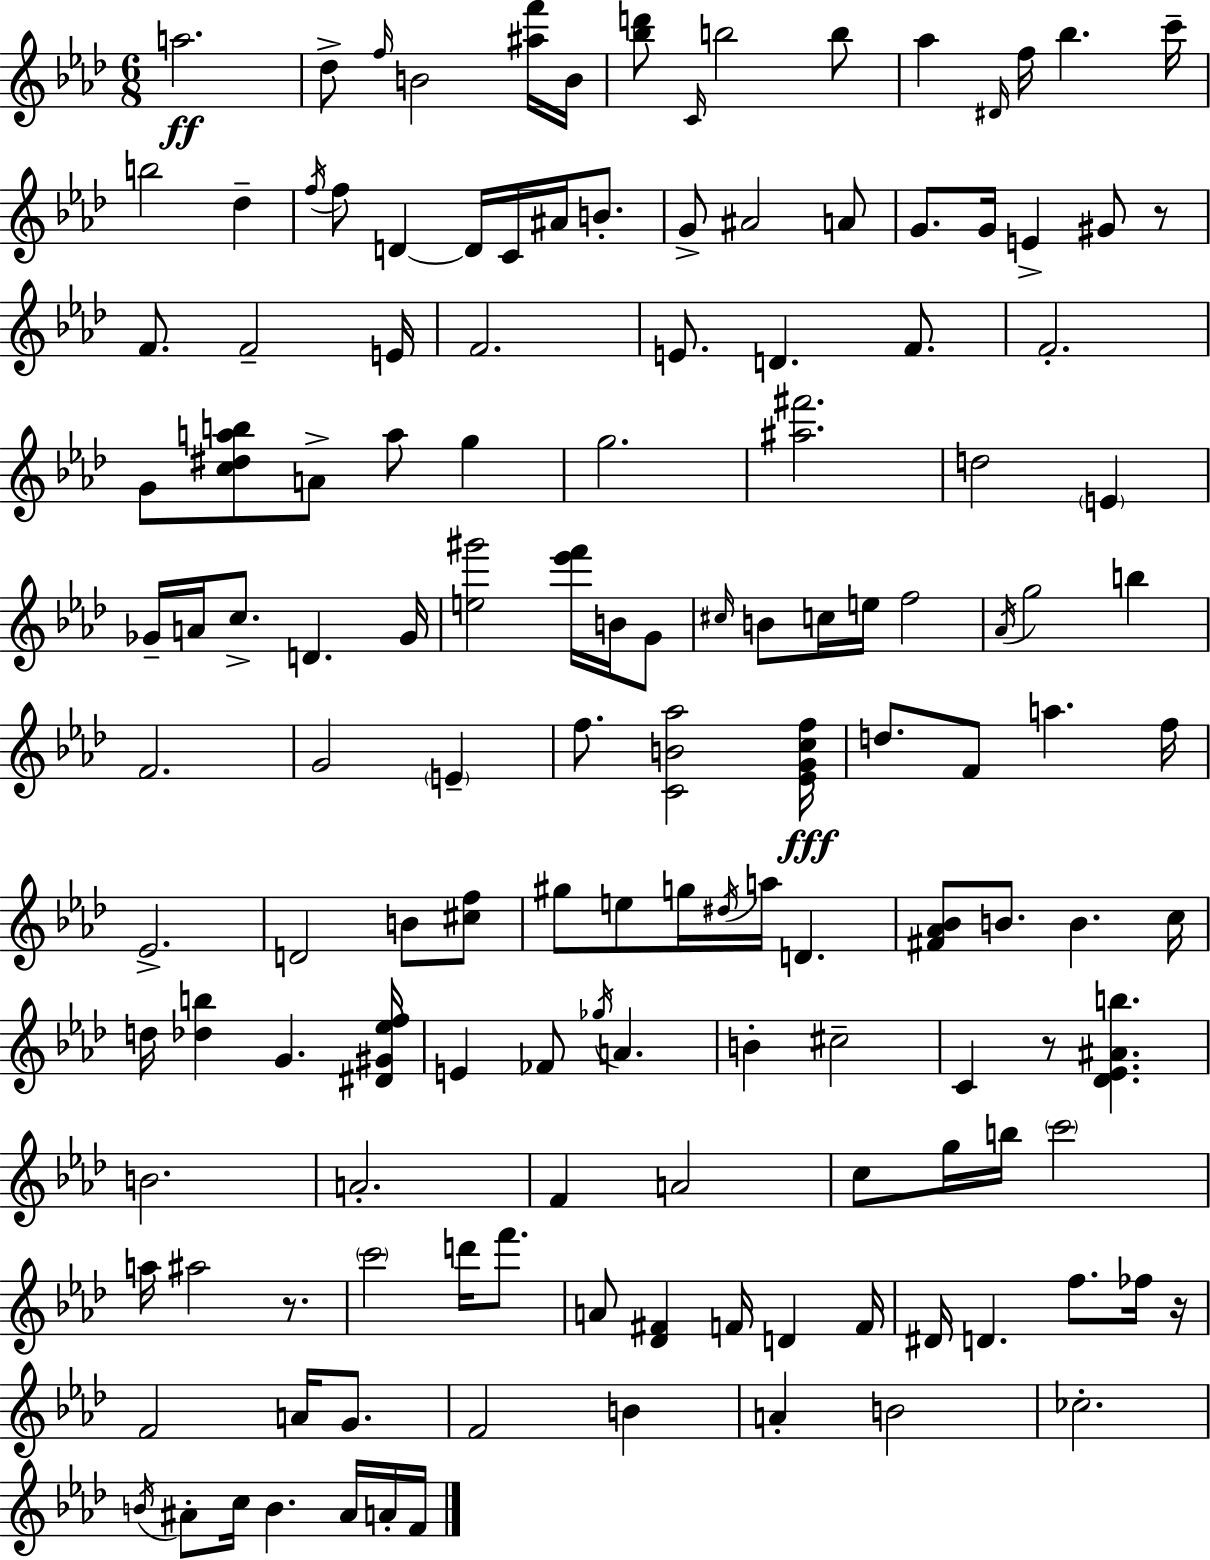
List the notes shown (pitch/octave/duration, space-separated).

A5/h. Db5/e {F5/s} B4/h [A#5,F6]/s B4/s [Bb5,D6]/e {C4/s} B5/h B5/e Ab5/q {D#4/s} F5/s Bb5/q. C6/s B5/h Db5/q {F5/s} F5/e D4/q D4/s C4/s A#4/s B4/e. G4/e A#4/h A4/e G4/e. G4/s E4/q G#4/e R/e F4/e. F4/h E4/s F4/h. E4/e. D4/q. F4/e. F4/h. G4/e [C5,D#5,A5,B5]/e A4/e A5/e G5/q G5/h. [A#5,F#6]/h. D5/h E4/q Gb4/s A4/s C5/e. D4/q. Gb4/s [E5,G#6]/h [Eb6,F6]/s B4/s G4/e {C#5/s} B4/e C5/s E5/s F5/h {Ab4/s} G5/h B5/q F4/h. G4/h E4/q F5/e. [C4,B4,Ab5]/h [Eb4,G4,C5,F5]/s D5/e. F4/e A5/q. F5/s Eb4/h. D4/h B4/e [C#5,F5]/e G#5/e E5/e G5/s {D#5/s} A5/s D4/q. [F#4,Ab4,Bb4]/e B4/e. B4/q. C5/s D5/s [Db5,B5]/q G4/q. [D#4,G#4,Eb5,F5]/s E4/q Fb4/e {Gb5/s} A4/q. B4/q C#5/h C4/q R/e [Db4,Eb4,A#4,B5]/q. B4/h. A4/h. F4/q A4/h C5/e G5/s B5/s C6/h A5/s A#5/h R/e. C6/h D6/s F6/e. A4/e [Db4,F#4]/q F4/s D4/q F4/s D#4/s D4/q. F5/e. Fb5/s R/s F4/h A4/s G4/e. F4/h B4/q A4/q B4/h Cb5/h. {B4/s} A#4/e C5/s B4/q. A#4/s A4/s F4/s